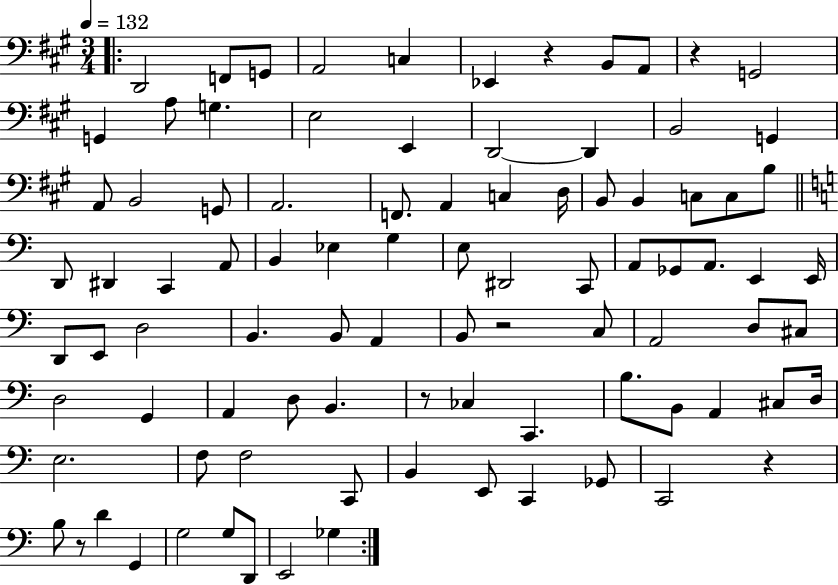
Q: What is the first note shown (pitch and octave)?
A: D2